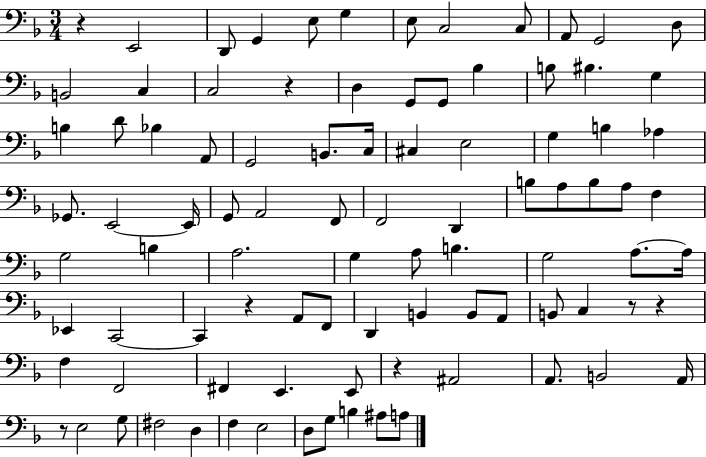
R/q E2/h D2/e G2/q E3/e G3/q E3/e C3/h C3/e A2/e G2/h D3/e B2/h C3/q C3/h R/q D3/q G2/e G2/e Bb3/q B3/e B#3/q. G3/q B3/q D4/e Bb3/q A2/e G2/h B2/e. C3/s C#3/q E3/h G3/q B3/q Ab3/q Gb2/e. E2/h E2/s G2/e A2/h F2/e F2/h D2/q B3/e A3/e B3/e A3/e F3/q G3/h B3/q A3/h. G3/q A3/e B3/q. G3/h A3/e. A3/s Eb2/q C2/h C2/q R/q A2/e F2/e D2/q B2/q B2/e A2/e B2/e C3/q R/e R/q F3/q F2/h F#2/q E2/q. E2/e R/q A#2/h A2/e. B2/h A2/s R/e E3/h G3/e F#3/h D3/q F3/q E3/h D3/e G3/e B3/q A#3/e A3/e